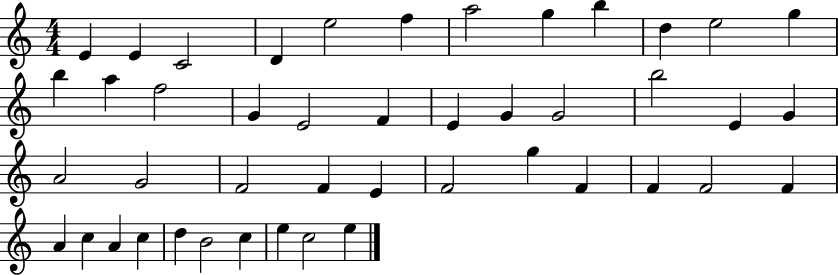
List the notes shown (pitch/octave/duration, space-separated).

E4/q E4/q C4/h D4/q E5/h F5/q A5/h G5/q B5/q D5/q E5/h G5/q B5/q A5/q F5/h G4/q E4/h F4/q E4/q G4/q G4/h B5/h E4/q G4/q A4/h G4/h F4/h F4/q E4/q F4/h G5/q F4/q F4/q F4/h F4/q A4/q C5/q A4/q C5/q D5/q B4/h C5/q E5/q C5/h E5/q